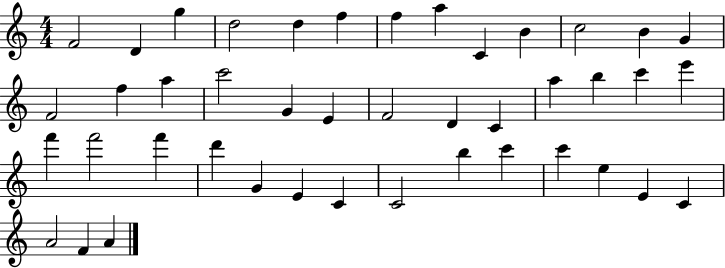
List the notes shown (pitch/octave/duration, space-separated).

F4/h D4/q G5/q D5/h D5/q F5/q F5/q A5/q C4/q B4/q C5/h B4/q G4/q F4/h F5/q A5/q C6/h G4/q E4/q F4/h D4/q C4/q A5/q B5/q C6/q E6/q F6/q F6/h F6/q D6/q G4/q E4/q C4/q C4/h B5/q C6/q C6/q E5/q E4/q C4/q A4/h F4/q A4/q